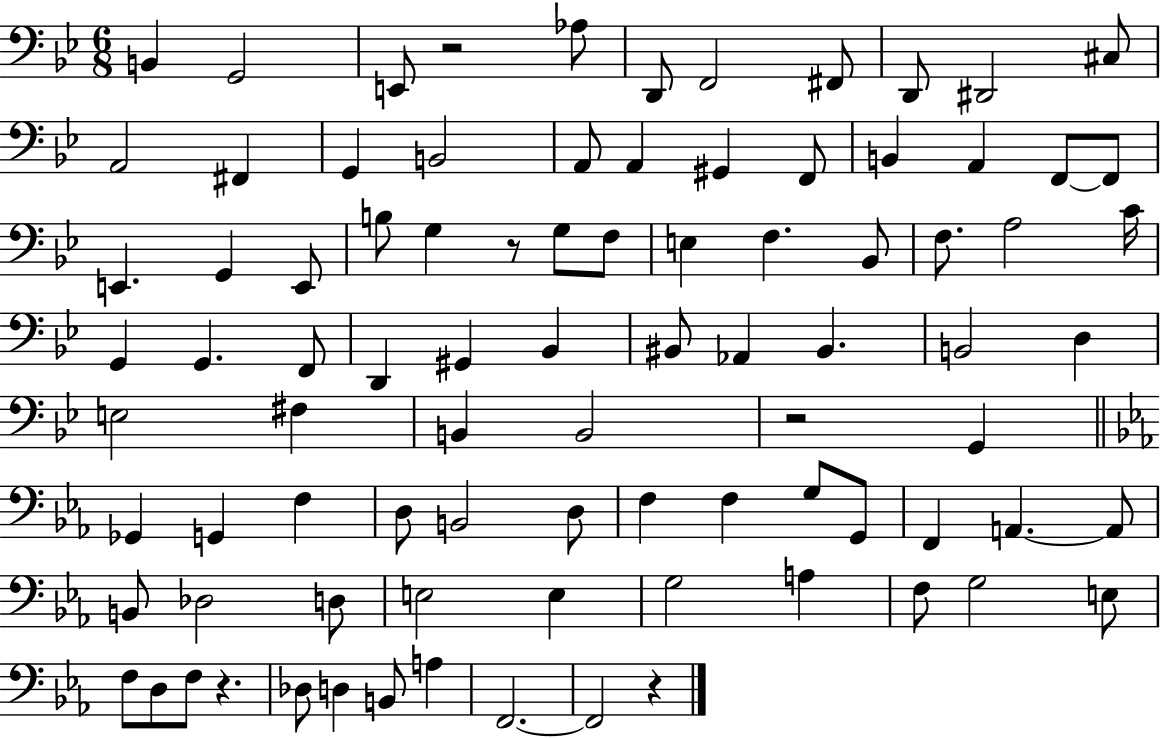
B2/q G2/h E2/e R/h Ab3/e D2/e F2/h F#2/e D2/e D#2/h C#3/e A2/h F#2/q G2/q B2/h A2/e A2/q G#2/q F2/e B2/q A2/q F2/e F2/e E2/q. G2/q E2/e B3/e G3/q R/e G3/e F3/e E3/q F3/q. Bb2/e F3/e. A3/h C4/s G2/q G2/q. F2/e D2/q G#2/q Bb2/q B#2/e Ab2/q B#2/q. B2/h D3/q E3/h F#3/q B2/q B2/h R/h G2/q Gb2/q G2/q F3/q D3/e B2/h D3/e F3/q F3/q G3/e G2/e F2/q A2/q. A2/e B2/e Db3/h D3/e E3/h E3/q G3/h A3/q F3/e G3/h E3/e F3/e D3/e F3/e R/q. Db3/e D3/q B2/e A3/q F2/h. F2/h R/q